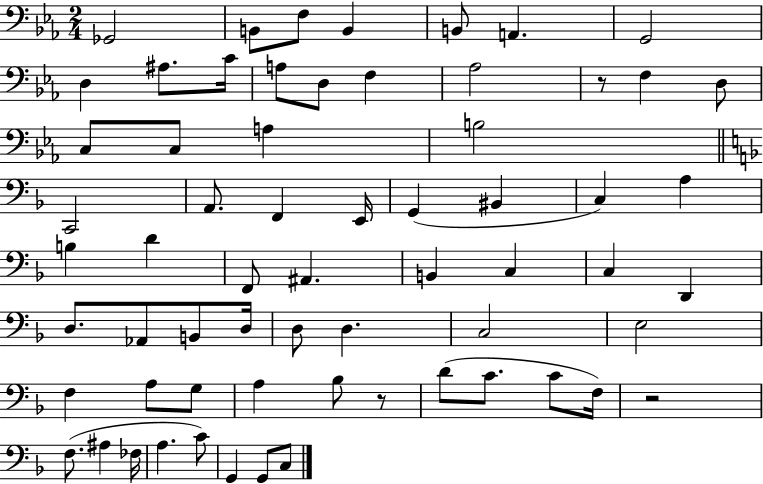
{
  \clef bass
  \numericTimeSignature
  \time 2/4
  \key ees \major
  ges,2 | b,8 f8 b,4 | b,8 a,4. | g,2 | \break d4 ais8. c'16 | a8 d8 f4 | aes2 | r8 f4 d8 | \break c8 c8 a4 | b2 | \bar "||" \break \key f \major c,2 | a,8. f,4 e,16 | g,4( bis,4 | c4) a4 | \break b4 d'4 | f,8 ais,4. | b,4 c4 | c4 d,4 | \break d8. aes,8 b,8 d16 | d8 d4. | c2 | e2 | \break f4 a8 g8 | a4 bes8 r8 | d'8( c'8. c'8 f16) | r2 | \break f8.( ais4 fes16 | a4. c'8) | g,4 g,8 c8 | \bar "|."
}